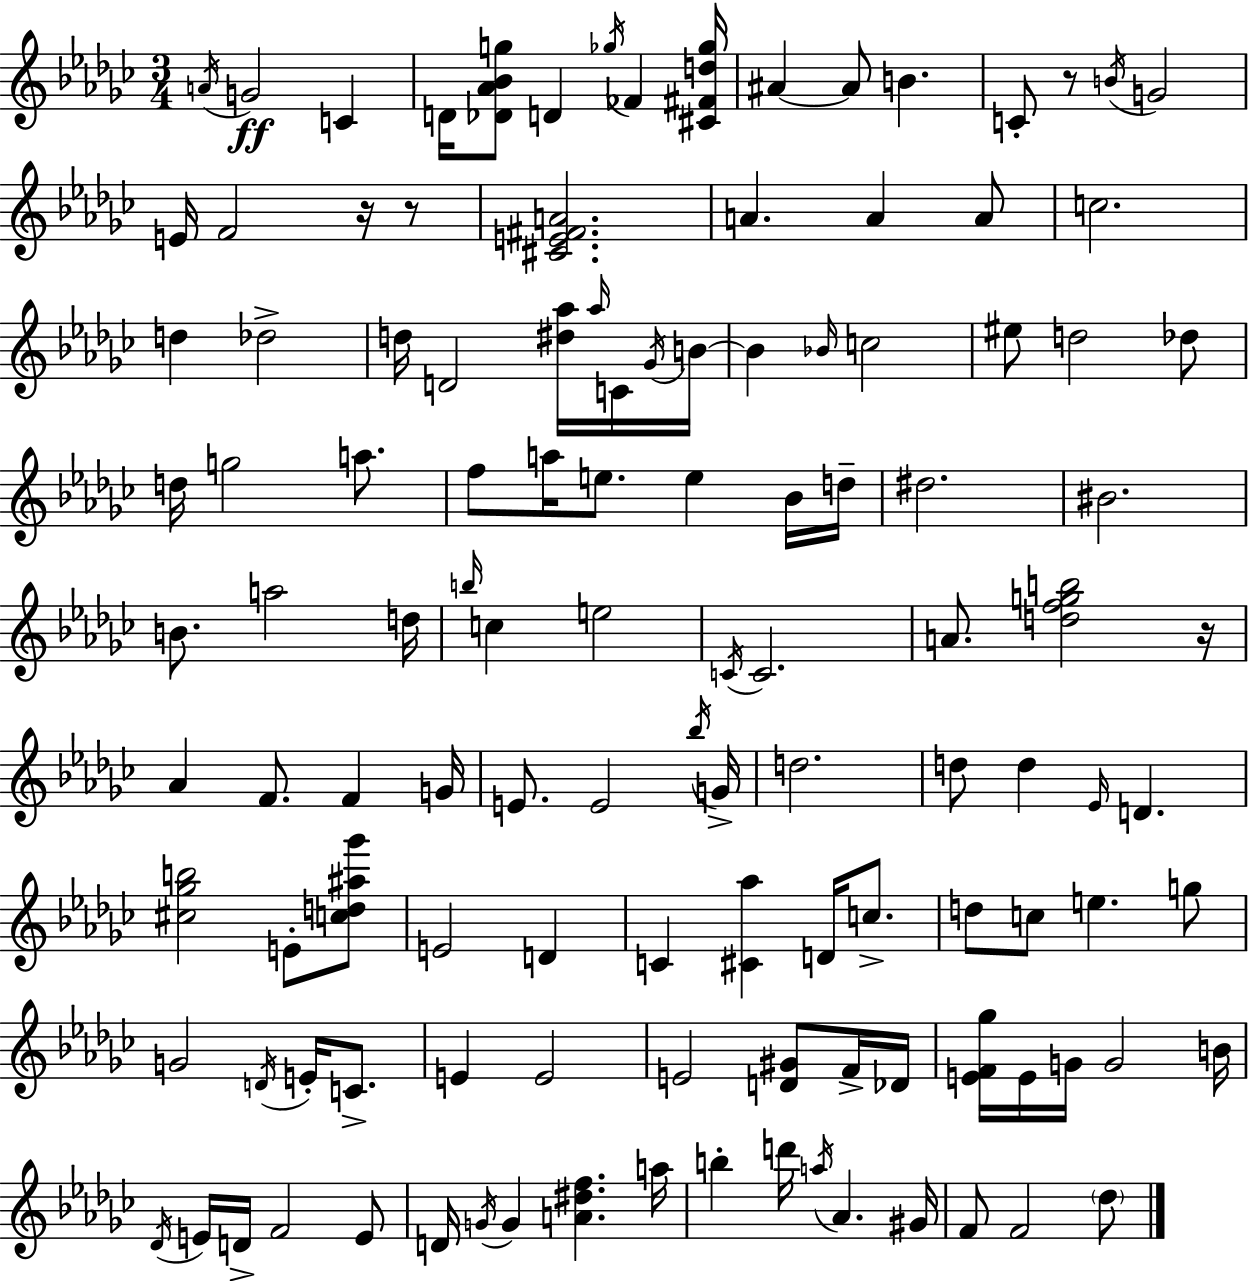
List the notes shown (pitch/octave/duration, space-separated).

{A4/s} G4/h C4/q D4/s [Db4,Ab4,Bb4,G5]/e D4/q {Gb5/s} Fb4/q [C#4,F#4,D5,Gb5]/s A#4/q A#4/e B4/q. C4/e R/e {B4/s} G4/h E4/s F4/h R/s R/e [C#4,E4,F#4,A4]/h. A4/q. A4/q A4/e C5/h. D5/q Db5/h D5/s D4/h [D#5,Ab5]/s {Ab5/s} C4/s {Gb4/s} B4/s B4/q {Bb4/s} C5/h E#5/e D5/h Db5/e D5/s G5/h A5/e. F5/e A5/s E5/e. E5/q Bb4/s D5/s D#5/h. B#4/h. B4/e. A5/h D5/s {B5/s} C5/q E5/h {C4/s} C4/h. A4/e. [D5,F5,G5,B5]/h R/s Ab4/q F4/e. F4/q G4/s E4/e. E4/h {Bb5/s} G4/s D5/h. D5/e D5/q {Eb4/s} D4/q. [C#5,Gb5,B5]/h E4/e [C5,D5,A#5,Gb6]/e E4/h D4/q C4/q [C#4,Ab5]/q D4/s C5/e. D5/e C5/e E5/q. G5/e G4/h {D4/s} E4/s C4/e. E4/q E4/h E4/h [D4,G#4]/e F4/s Db4/s [E4,F4,Gb5]/s E4/s G4/s G4/h B4/s {Db4/s} E4/s D4/s F4/h E4/e D4/s {G4/s} G4/q [A4,D#5,F5]/q. A5/s B5/q D6/s {A5/s} Ab4/q. G#4/s F4/e F4/h Db5/e